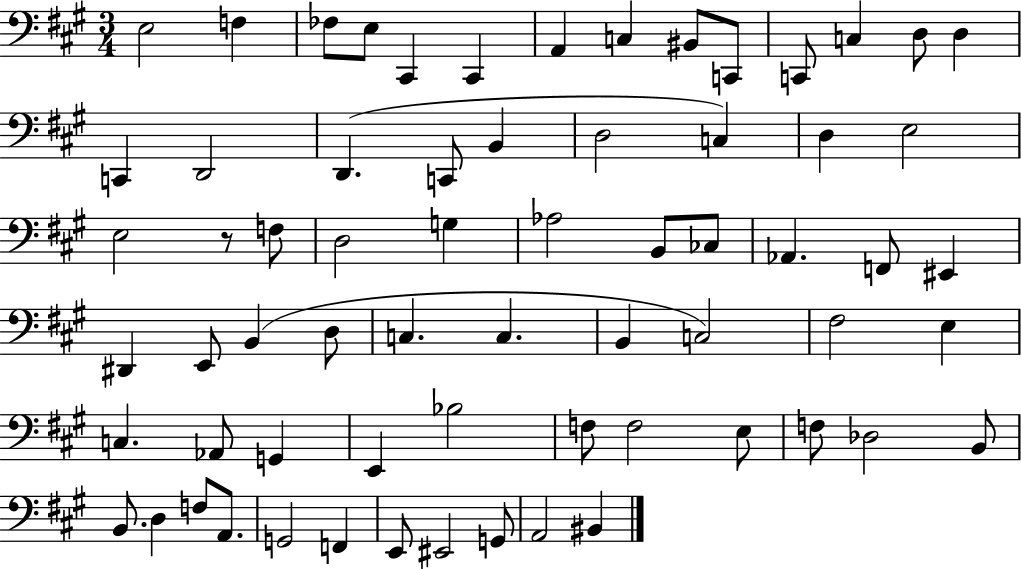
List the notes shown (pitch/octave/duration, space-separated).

E3/h F3/q Fb3/e E3/e C#2/q C#2/q A2/q C3/q B#2/e C2/e C2/e C3/q D3/e D3/q C2/q D2/h D2/q. C2/e B2/q D3/h C3/q D3/q E3/h E3/h R/e F3/e D3/h G3/q Ab3/h B2/e Cb3/e Ab2/q. F2/e E#2/q D#2/q E2/e B2/q D3/e C3/q. C3/q. B2/q C3/h F#3/h E3/q C3/q. Ab2/e G2/q E2/q Bb3/h F3/e F3/h E3/e F3/e Db3/h B2/e B2/e. D3/q F3/e A2/e. G2/h F2/q E2/e E#2/h G2/e A2/h B#2/q